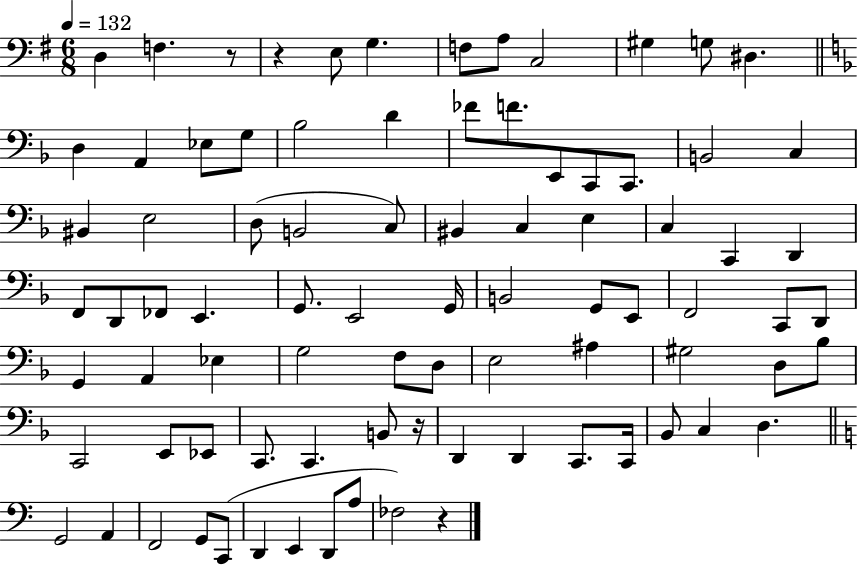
{
  \clef bass
  \numericTimeSignature
  \time 6/8
  \key g \major
  \tempo 4 = 132
  d4 f4. r8 | r4 e8 g4. | f8 a8 c2 | gis4 g8 dis4. | \break \bar "||" \break \key d \minor d4 a,4 ees8 g8 | bes2 d'4 | fes'8 f'8. e,8 c,8 c,8. | b,2 c4 | \break bis,4 e2 | d8( b,2 c8) | bis,4 c4 e4 | c4 c,4 d,4 | \break f,8 d,8 fes,8 e,4. | g,8. e,2 g,16 | b,2 g,8 e,8 | f,2 c,8 d,8 | \break g,4 a,4 ees4 | g2 f8 d8 | e2 ais4 | gis2 d8 bes8 | \break c,2 e,8 ees,8 | c,8. c,4. b,8 r16 | d,4 d,4 c,8. c,16 | bes,8 c4 d4. | \break \bar "||" \break \key c \major g,2 a,4 | f,2 g,8 c,8( | d,4 e,4 d,8 a8 | fes2) r4 | \break \bar "|."
}